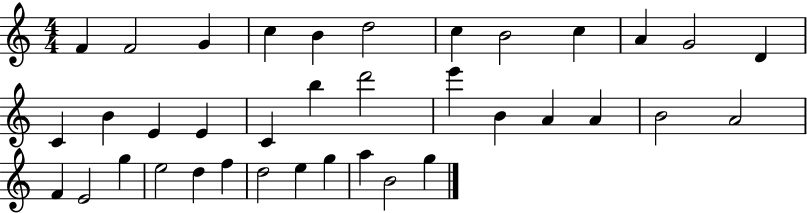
{
  \clef treble
  \numericTimeSignature
  \time 4/4
  \key c \major
  f'4 f'2 g'4 | c''4 b'4 d''2 | c''4 b'2 c''4 | a'4 g'2 d'4 | \break c'4 b'4 e'4 e'4 | c'4 b''4 d'''2 | e'''4 b'4 a'4 a'4 | b'2 a'2 | \break f'4 e'2 g''4 | e''2 d''4 f''4 | d''2 e''4 g''4 | a''4 b'2 g''4 | \break \bar "|."
}